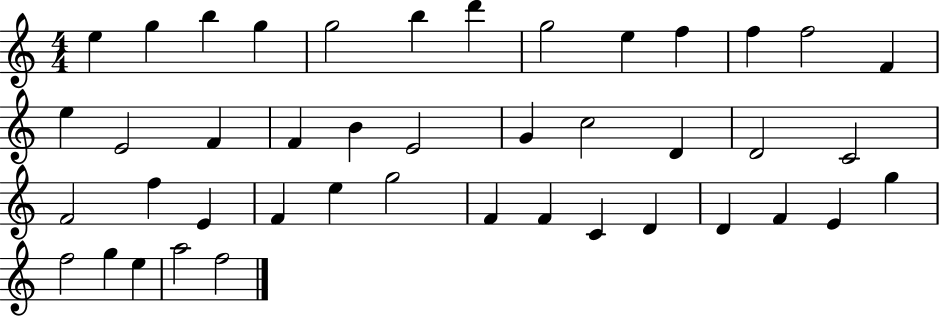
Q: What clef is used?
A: treble